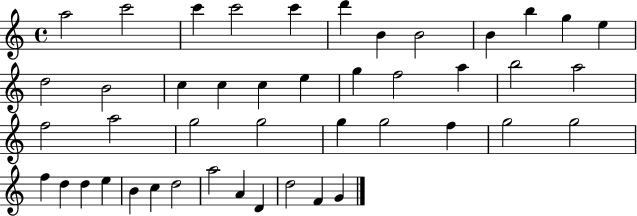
X:1
T:
M:C
L:1/8
K:C
a4 c'4 | c'2 c'4 c'2 | d'2 B2 B4 | B2 b2 g2 e2 |
d4 B4 | c2 c2 c2 e2 | g2 f4 a2 | b4 a4 |
f4 a4 | g4 g4 | g2 g4 f2 | g4 g4 |
f2 d2 d2 e2 | B2 c2 d4 | a4 A2 D2 | d4 F2 G2 |]